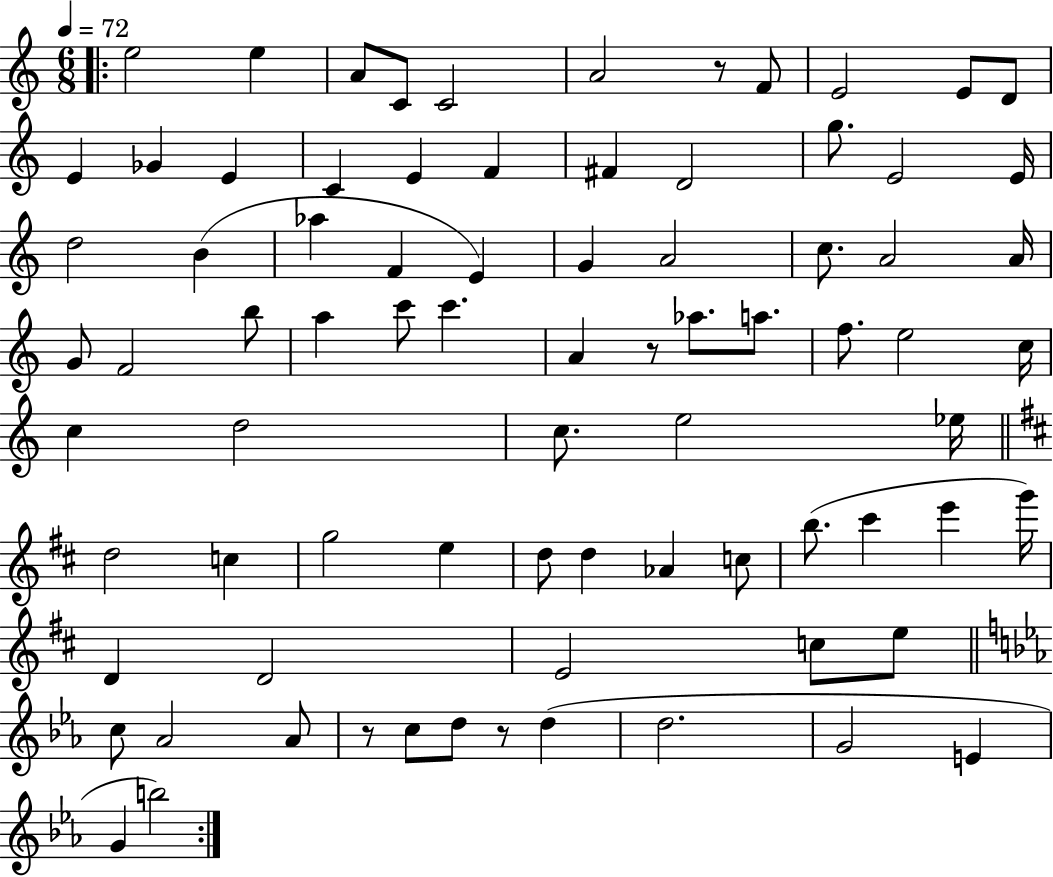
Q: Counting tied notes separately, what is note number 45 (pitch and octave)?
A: D5